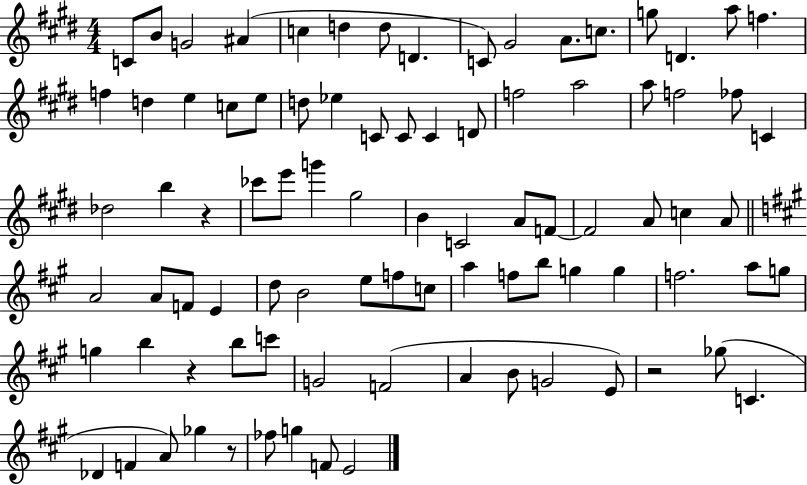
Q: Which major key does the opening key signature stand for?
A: E major